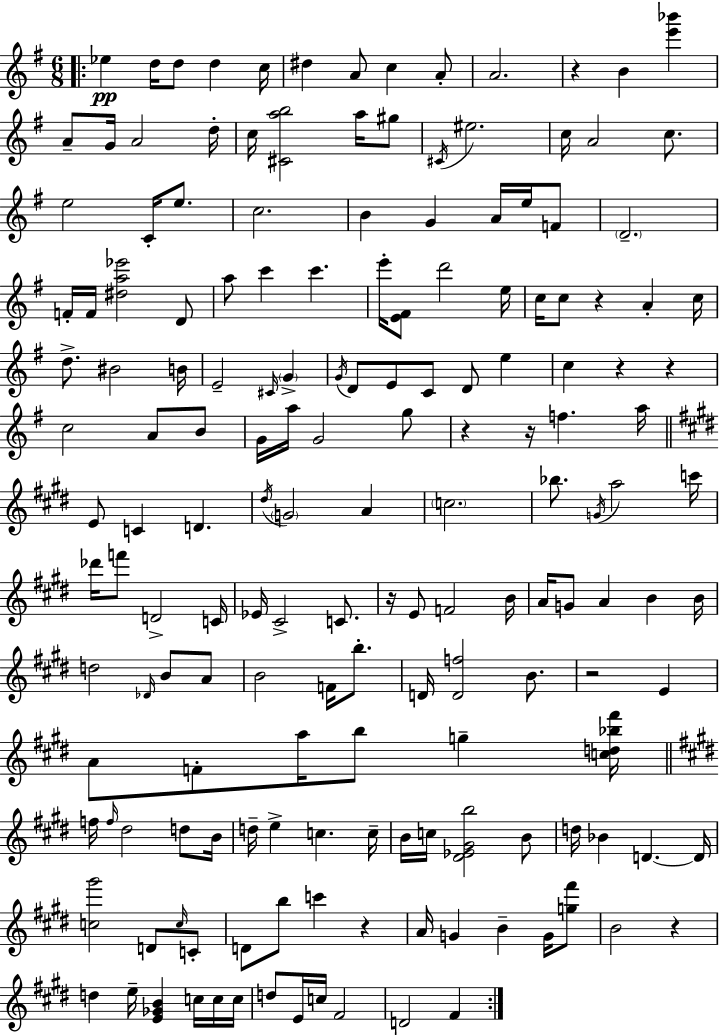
{
  \clef treble
  \numericTimeSignature
  \time 6/8
  \key g \major
  \repeat volta 2 { \bar ".|:" ees''4\pp d''16 d''8 d''4 c''16 | dis''4 a'8 c''4 a'8-. | a'2. | r4 b'4 <e''' bes'''>4 | \break a'8-- g'16 a'2 d''16-. | c''16 <cis' a'' b''>2 a''16 gis''8 | \acciaccatura { cis'16 } eis''2. | c''16 a'2 c''8. | \break e''2 c'16-. e''8. | c''2. | b'4 g'4 a'16 e''16 f'8 | \parenthesize d'2.-- | \break f'16-. f'16 <dis'' a'' ees'''>2 d'8 | a''8 c'''4 c'''4. | e'''16-. <e' fis'>8 d'''2 e''16 | c''16 c''8 r4 a'4-. c''16 | \break d''8.-> bis'2 b'16 | e'2-- \grace { cis'16 } \parenthesize g'4-> | \acciaccatura { g'16 } d'8 e'8 c'8 d'8 e''4 | c''4 r4 r4 | \break c''2 a'8 b'8 | g'16 a''16 g'2 g''8 | r4 r16 f''4. a''16 | \bar "||" \break \key e \major e'8 c'4 d'4. | \acciaccatura { dis''16 } \parenthesize g'2 a'4 | \parenthesize c''2. | bes''8. \acciaccatura { g'16 } a''2 c'''16 | \break des'''16 f'''8 d'2-> c'16 | ees'16 cis'2-> c'8. | r16 e'8 f'2 b'16 | a'16 g'8 a'4 b'4 b'16 | \break d''2 \grace { des'16 } b'8 a'8 | b'2 f'16 b''8.-. | d'16 <d' f''>2 b'8. | r2 e'4 | \break a'8 f'8-. a''16 b''8 g''4-- <c'' d'' bes'' fis'''>16 | \bar "||" \break \key e \major f''16 \grace { f''16 } dis''2 d''8 b'16 | d''16-- e''4-> c''4. c''16-- | b'16 c''16 <dis' ees' gis' b''>2 b'8 | d''16 bes'4 d'4.~ d'16 | \break <c'' gis'''>2 d'8 \grace { c''16 } c'8-. | d'8 b''8 c'''4 r4 | a'16 g'4 b'4-- g'16 <g'' fis'''>8 | b'2 r4 | \break d''4 e''16-- <e' ges' b'>4 c''16 c''16 c''16 | d''8 e'16 c''16 fis'2 | d'2 fis'4 | }
}